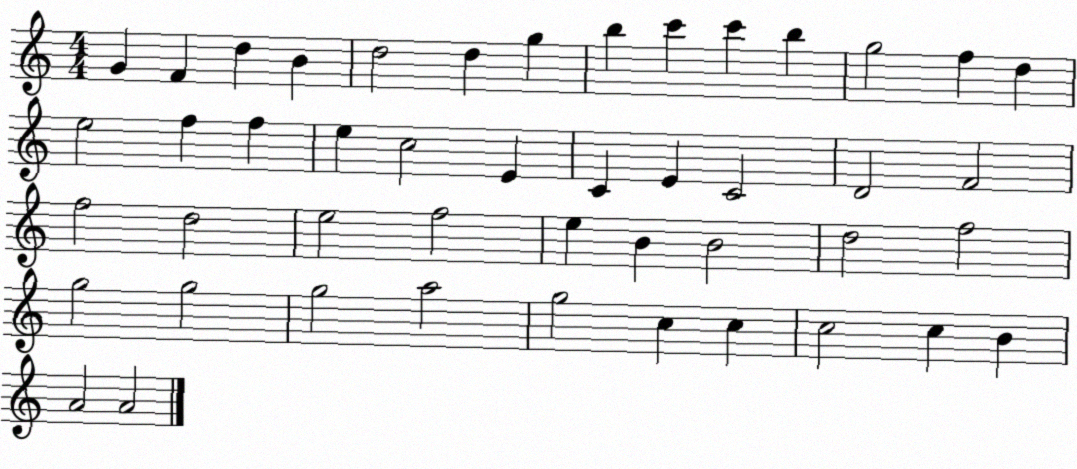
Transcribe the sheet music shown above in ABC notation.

X:1
T:
M:4/4
L:1/8
K:C
G2 F2 d2 B2 | d4 d2 g2 | b2 c'2 c'2 b2 | g4 f2 d2 |
e4 f2 f2 | e2 c4 E2 | C2 E2 C4 | D4 F4 |
f4 d4 | e4 f4 | e2 B2 B4 | d4 f4 |
g4 g4 | g4 a4 | g4 c2 c2 | c4 c2 B2 |
A4 A4 |]